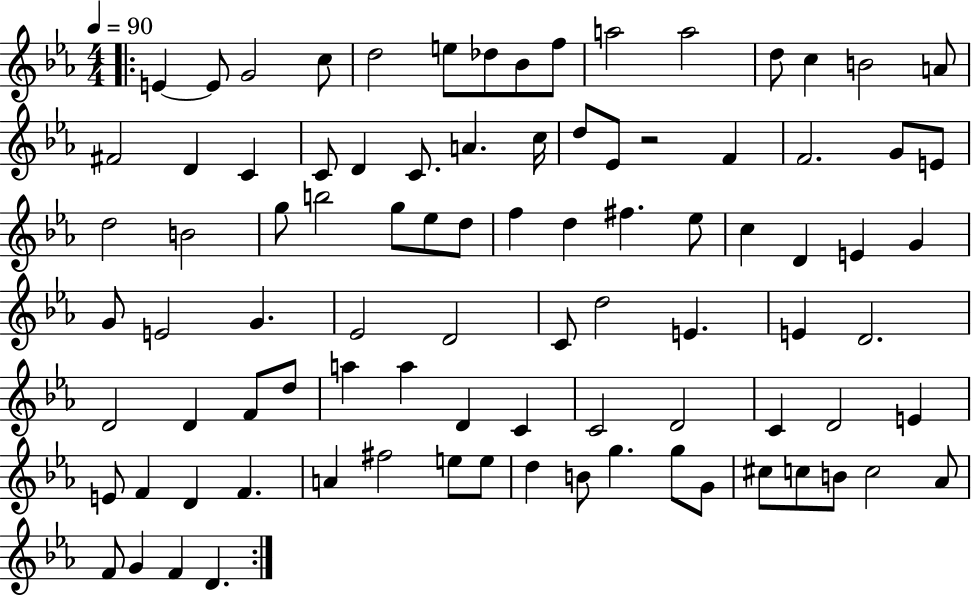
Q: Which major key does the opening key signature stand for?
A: Eb major